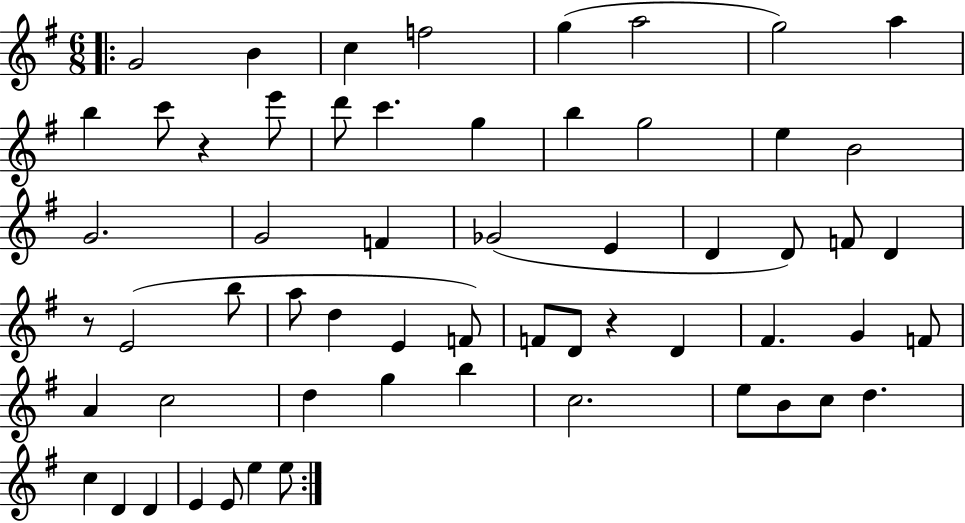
{
  \clef treble
  \numericTimeSignature
  \time 6/8
  \key g \major
  \repeat volta 2 { \bar ".|:" g'2 b'4 | c''4 f''2 | g''4( a''2 | g''2) a''4 | \break b''4 c'''8 r4 e'''8 | d'''8 c'''4. g''4 | b''4 g''2 | e''4 b'2 | \break g'2. | g'2 f'4 | ges'2( e'4 | d'4 d'8) f'8 d'4 | \break r8 e'2( b''8 | a''8 d''4 e'4 f'8) | f'8 d'8 r4 d'4 | fis'4. g'4 f'8 | \break a'4 c''2 | d''4 g''4 b''4 | c''2. | e''8 b'8 c''8 d''4. | \break c''4 d'4 d'4 | e'4 e'8 e''4 e''8 | }
}